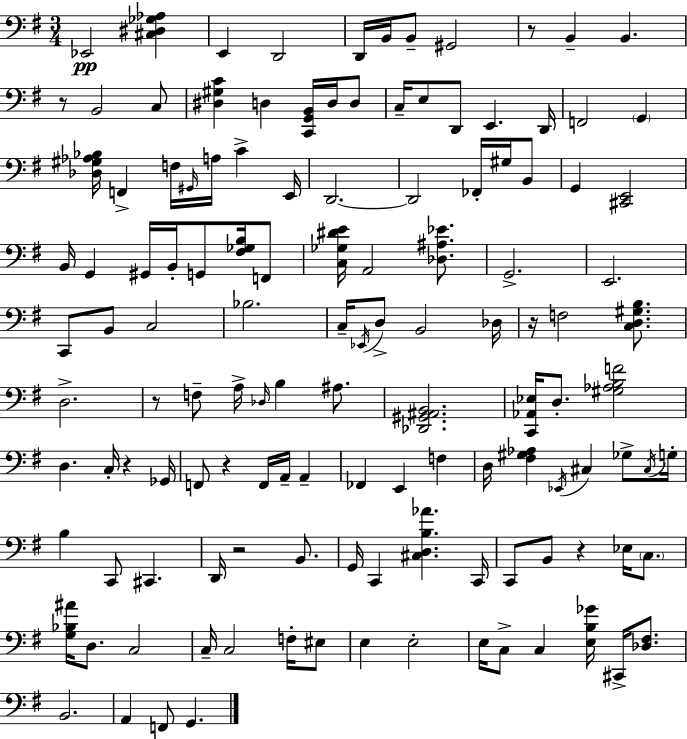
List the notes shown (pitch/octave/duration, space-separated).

Eb2/h [C#3,D#3,Gb3,Ab3]/q E2/q D2/h D2/s B2/s B2/e G#2/h R/e B2/q B2/q. R/e B2/h C3/e [D#3,G#3,C4]/q D3/q [C2,G2,B2]/s D3/s D3/e C3/s E3/e D2/e E2/q. D2/s F2/h G2/q [Db3,G#3,Ab3,Bb3]/s F2/q F3/s {G#2/s} A3/s C4/q E2/s D2/h. D2/h Fb2/s G#3/s B2/e G2/q [C#2,E2]/h B2/s G2/q G#2/s B2/s G2/e [F#3,Gb3,B3]/s F2/e [C3,Gb3,D#4,E4]/s A2/h [Db3,A#3,Eb4]/e. G2/h. E2/h. C2/e B2/e C3/h Bb3/h. C3/s {Eb2/s} D3/e B2/h Db3/s R/s F3/h [C3,D3,G#3,B3]/e. D3/h. R/e F3/e A3/s {Db3/s} B3/q A#3/e. [Db2,G#2,A#2,B2]/h. [C2,Ab2,Eb3]/s D3/e. [G#3,Ab3,B3,F4]/h D3/q. C3/s R/q Gb2/s F2/e R/q F2/s A2/s A2/q Fb2/q E2/q F3/q D3/s [F#3,G#3,Ab3]/q {Eb2/s} C#3/q Gb3/e {C#3/s} G3/s B3/q C2/e C#2/q. D2/s R/h B2/e. G2/s C2/q [C#3,D3,B3,Ab4]/q. C2/s C2/e B2/e R/q Eb3/s C3/e. [G3,Bb3,A#4]/s D3/e. C3/h C3/s C3/h F3/s E#3/e E3/q E3/h E3/s C3/e C3/q [E3,B3,Gb4]/s C#2/s [Db3,F#3]/e. B2/h. A2/q F2/e G2/q.